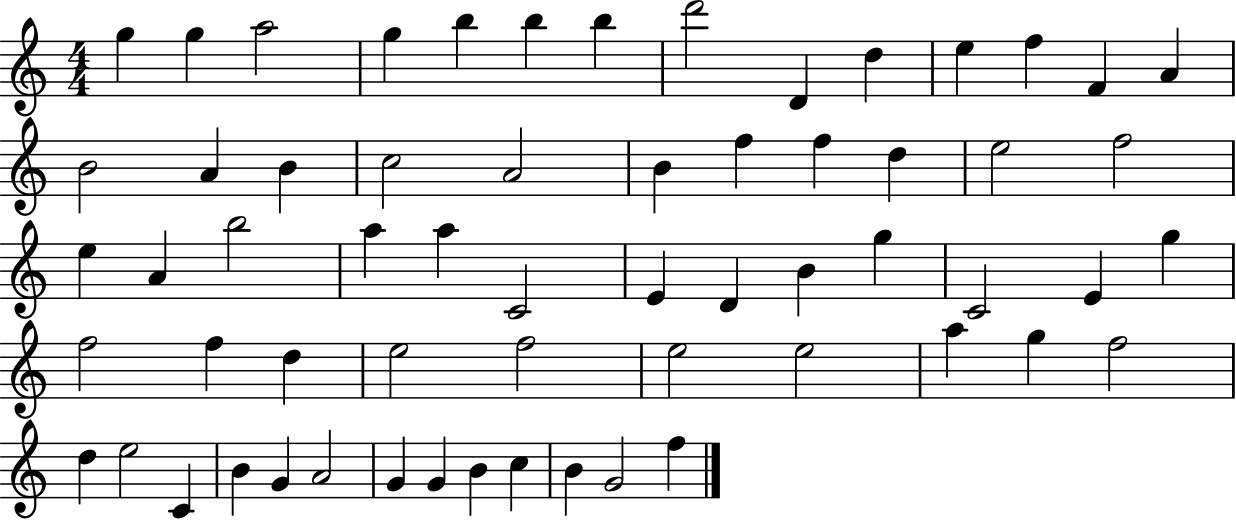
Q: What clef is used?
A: treble